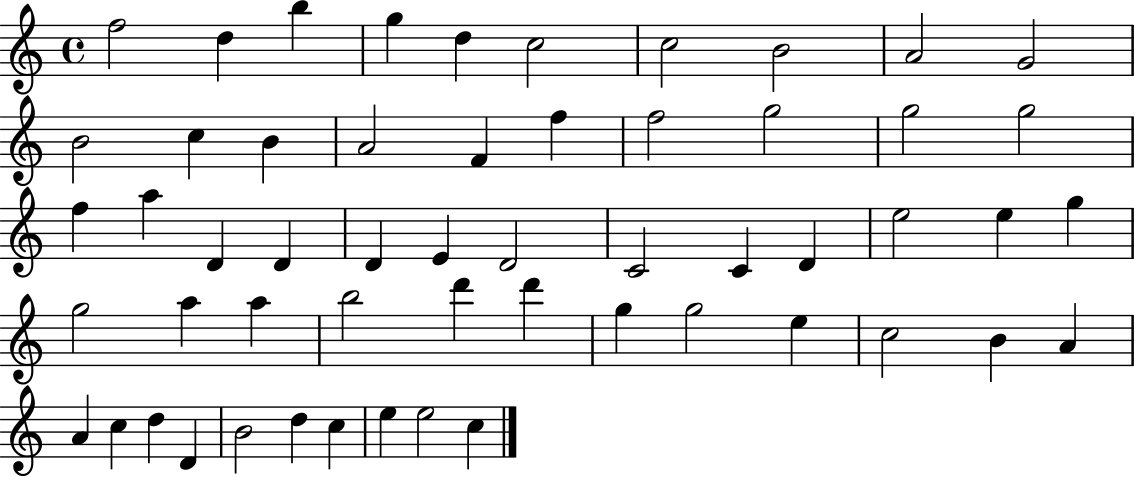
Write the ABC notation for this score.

X:1
T:
M:C
L:1/8
K:C
f4 d2 b2 | g2 d2 c4 | c4 B4 | A4 G4 |
B4 c2 B2 | A4 F2 f2 | f4 g4 | g4 g4 |
f2 a2 D2 D2 | D2 E2 D4 | C4 C2 D2 | e4 e2 g2 |
g4 a2 a2 | b4 d'2 d'2 | g2 g4 e2 | c4 B2 A2 |
A2 c2 d2 D2 | B4 d2 c2 | e2 e4 c2 |]